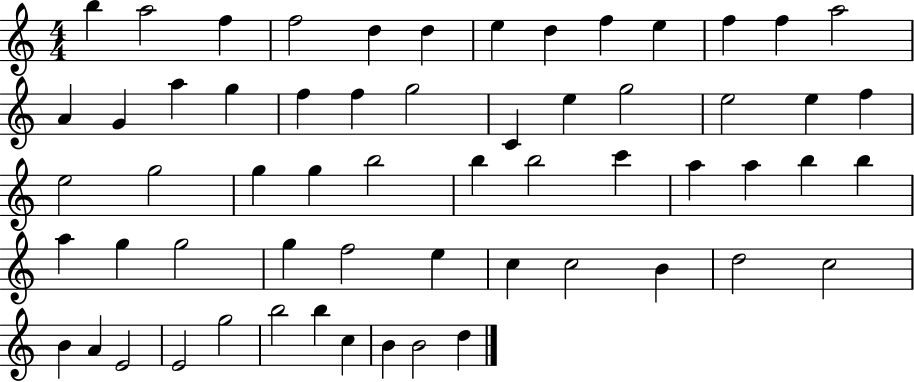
B5/q A5/h F5/q F5/h D5/q D5/q E5/q D5/q F5/q E5/q F5/q F5/q A5/h A4/q G4/q A5/q G5/q F5/q F5/q G5/h C4/q E5/q G5/h E5/h E5/q F5/q E5/h G5/h G5/q G5/q B5/h B5/q B5/h C6/q A5/q A5/q B5/q B5/q A5/q G5/q G5/h G5/q F5/h E5/q C5/q C5/h B4/q D5/h C5/h B4/q A4/q E4/h E4/h G5/h B5/h B5/q C5/q B4/q B4/h D5/q